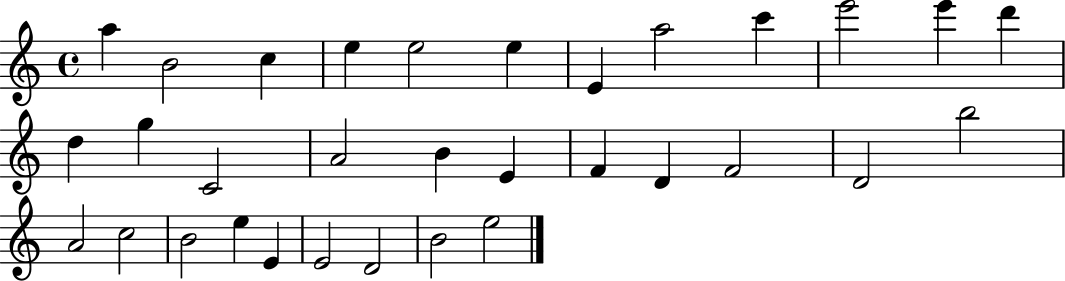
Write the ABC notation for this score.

X:1
T:
M:C
L:1/8
K:C
a2 B4 c2 | e2 e4 e2 | E2 a4 c'2 | e'4 e'2 d'2 |
d2 g2 C4 | A4 B2 E2 | F2 D2 F4 | D4 b4 |
A4 c4 | B4 e2 E2 | E4 D4 | B4 e4 |]